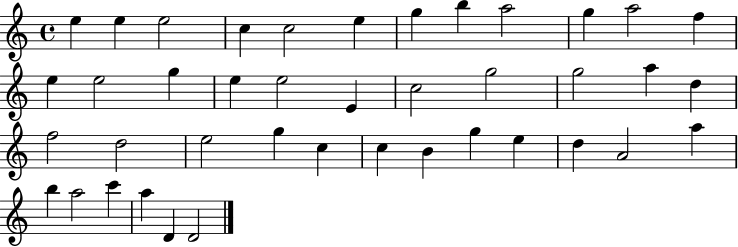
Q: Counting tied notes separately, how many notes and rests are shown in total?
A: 41